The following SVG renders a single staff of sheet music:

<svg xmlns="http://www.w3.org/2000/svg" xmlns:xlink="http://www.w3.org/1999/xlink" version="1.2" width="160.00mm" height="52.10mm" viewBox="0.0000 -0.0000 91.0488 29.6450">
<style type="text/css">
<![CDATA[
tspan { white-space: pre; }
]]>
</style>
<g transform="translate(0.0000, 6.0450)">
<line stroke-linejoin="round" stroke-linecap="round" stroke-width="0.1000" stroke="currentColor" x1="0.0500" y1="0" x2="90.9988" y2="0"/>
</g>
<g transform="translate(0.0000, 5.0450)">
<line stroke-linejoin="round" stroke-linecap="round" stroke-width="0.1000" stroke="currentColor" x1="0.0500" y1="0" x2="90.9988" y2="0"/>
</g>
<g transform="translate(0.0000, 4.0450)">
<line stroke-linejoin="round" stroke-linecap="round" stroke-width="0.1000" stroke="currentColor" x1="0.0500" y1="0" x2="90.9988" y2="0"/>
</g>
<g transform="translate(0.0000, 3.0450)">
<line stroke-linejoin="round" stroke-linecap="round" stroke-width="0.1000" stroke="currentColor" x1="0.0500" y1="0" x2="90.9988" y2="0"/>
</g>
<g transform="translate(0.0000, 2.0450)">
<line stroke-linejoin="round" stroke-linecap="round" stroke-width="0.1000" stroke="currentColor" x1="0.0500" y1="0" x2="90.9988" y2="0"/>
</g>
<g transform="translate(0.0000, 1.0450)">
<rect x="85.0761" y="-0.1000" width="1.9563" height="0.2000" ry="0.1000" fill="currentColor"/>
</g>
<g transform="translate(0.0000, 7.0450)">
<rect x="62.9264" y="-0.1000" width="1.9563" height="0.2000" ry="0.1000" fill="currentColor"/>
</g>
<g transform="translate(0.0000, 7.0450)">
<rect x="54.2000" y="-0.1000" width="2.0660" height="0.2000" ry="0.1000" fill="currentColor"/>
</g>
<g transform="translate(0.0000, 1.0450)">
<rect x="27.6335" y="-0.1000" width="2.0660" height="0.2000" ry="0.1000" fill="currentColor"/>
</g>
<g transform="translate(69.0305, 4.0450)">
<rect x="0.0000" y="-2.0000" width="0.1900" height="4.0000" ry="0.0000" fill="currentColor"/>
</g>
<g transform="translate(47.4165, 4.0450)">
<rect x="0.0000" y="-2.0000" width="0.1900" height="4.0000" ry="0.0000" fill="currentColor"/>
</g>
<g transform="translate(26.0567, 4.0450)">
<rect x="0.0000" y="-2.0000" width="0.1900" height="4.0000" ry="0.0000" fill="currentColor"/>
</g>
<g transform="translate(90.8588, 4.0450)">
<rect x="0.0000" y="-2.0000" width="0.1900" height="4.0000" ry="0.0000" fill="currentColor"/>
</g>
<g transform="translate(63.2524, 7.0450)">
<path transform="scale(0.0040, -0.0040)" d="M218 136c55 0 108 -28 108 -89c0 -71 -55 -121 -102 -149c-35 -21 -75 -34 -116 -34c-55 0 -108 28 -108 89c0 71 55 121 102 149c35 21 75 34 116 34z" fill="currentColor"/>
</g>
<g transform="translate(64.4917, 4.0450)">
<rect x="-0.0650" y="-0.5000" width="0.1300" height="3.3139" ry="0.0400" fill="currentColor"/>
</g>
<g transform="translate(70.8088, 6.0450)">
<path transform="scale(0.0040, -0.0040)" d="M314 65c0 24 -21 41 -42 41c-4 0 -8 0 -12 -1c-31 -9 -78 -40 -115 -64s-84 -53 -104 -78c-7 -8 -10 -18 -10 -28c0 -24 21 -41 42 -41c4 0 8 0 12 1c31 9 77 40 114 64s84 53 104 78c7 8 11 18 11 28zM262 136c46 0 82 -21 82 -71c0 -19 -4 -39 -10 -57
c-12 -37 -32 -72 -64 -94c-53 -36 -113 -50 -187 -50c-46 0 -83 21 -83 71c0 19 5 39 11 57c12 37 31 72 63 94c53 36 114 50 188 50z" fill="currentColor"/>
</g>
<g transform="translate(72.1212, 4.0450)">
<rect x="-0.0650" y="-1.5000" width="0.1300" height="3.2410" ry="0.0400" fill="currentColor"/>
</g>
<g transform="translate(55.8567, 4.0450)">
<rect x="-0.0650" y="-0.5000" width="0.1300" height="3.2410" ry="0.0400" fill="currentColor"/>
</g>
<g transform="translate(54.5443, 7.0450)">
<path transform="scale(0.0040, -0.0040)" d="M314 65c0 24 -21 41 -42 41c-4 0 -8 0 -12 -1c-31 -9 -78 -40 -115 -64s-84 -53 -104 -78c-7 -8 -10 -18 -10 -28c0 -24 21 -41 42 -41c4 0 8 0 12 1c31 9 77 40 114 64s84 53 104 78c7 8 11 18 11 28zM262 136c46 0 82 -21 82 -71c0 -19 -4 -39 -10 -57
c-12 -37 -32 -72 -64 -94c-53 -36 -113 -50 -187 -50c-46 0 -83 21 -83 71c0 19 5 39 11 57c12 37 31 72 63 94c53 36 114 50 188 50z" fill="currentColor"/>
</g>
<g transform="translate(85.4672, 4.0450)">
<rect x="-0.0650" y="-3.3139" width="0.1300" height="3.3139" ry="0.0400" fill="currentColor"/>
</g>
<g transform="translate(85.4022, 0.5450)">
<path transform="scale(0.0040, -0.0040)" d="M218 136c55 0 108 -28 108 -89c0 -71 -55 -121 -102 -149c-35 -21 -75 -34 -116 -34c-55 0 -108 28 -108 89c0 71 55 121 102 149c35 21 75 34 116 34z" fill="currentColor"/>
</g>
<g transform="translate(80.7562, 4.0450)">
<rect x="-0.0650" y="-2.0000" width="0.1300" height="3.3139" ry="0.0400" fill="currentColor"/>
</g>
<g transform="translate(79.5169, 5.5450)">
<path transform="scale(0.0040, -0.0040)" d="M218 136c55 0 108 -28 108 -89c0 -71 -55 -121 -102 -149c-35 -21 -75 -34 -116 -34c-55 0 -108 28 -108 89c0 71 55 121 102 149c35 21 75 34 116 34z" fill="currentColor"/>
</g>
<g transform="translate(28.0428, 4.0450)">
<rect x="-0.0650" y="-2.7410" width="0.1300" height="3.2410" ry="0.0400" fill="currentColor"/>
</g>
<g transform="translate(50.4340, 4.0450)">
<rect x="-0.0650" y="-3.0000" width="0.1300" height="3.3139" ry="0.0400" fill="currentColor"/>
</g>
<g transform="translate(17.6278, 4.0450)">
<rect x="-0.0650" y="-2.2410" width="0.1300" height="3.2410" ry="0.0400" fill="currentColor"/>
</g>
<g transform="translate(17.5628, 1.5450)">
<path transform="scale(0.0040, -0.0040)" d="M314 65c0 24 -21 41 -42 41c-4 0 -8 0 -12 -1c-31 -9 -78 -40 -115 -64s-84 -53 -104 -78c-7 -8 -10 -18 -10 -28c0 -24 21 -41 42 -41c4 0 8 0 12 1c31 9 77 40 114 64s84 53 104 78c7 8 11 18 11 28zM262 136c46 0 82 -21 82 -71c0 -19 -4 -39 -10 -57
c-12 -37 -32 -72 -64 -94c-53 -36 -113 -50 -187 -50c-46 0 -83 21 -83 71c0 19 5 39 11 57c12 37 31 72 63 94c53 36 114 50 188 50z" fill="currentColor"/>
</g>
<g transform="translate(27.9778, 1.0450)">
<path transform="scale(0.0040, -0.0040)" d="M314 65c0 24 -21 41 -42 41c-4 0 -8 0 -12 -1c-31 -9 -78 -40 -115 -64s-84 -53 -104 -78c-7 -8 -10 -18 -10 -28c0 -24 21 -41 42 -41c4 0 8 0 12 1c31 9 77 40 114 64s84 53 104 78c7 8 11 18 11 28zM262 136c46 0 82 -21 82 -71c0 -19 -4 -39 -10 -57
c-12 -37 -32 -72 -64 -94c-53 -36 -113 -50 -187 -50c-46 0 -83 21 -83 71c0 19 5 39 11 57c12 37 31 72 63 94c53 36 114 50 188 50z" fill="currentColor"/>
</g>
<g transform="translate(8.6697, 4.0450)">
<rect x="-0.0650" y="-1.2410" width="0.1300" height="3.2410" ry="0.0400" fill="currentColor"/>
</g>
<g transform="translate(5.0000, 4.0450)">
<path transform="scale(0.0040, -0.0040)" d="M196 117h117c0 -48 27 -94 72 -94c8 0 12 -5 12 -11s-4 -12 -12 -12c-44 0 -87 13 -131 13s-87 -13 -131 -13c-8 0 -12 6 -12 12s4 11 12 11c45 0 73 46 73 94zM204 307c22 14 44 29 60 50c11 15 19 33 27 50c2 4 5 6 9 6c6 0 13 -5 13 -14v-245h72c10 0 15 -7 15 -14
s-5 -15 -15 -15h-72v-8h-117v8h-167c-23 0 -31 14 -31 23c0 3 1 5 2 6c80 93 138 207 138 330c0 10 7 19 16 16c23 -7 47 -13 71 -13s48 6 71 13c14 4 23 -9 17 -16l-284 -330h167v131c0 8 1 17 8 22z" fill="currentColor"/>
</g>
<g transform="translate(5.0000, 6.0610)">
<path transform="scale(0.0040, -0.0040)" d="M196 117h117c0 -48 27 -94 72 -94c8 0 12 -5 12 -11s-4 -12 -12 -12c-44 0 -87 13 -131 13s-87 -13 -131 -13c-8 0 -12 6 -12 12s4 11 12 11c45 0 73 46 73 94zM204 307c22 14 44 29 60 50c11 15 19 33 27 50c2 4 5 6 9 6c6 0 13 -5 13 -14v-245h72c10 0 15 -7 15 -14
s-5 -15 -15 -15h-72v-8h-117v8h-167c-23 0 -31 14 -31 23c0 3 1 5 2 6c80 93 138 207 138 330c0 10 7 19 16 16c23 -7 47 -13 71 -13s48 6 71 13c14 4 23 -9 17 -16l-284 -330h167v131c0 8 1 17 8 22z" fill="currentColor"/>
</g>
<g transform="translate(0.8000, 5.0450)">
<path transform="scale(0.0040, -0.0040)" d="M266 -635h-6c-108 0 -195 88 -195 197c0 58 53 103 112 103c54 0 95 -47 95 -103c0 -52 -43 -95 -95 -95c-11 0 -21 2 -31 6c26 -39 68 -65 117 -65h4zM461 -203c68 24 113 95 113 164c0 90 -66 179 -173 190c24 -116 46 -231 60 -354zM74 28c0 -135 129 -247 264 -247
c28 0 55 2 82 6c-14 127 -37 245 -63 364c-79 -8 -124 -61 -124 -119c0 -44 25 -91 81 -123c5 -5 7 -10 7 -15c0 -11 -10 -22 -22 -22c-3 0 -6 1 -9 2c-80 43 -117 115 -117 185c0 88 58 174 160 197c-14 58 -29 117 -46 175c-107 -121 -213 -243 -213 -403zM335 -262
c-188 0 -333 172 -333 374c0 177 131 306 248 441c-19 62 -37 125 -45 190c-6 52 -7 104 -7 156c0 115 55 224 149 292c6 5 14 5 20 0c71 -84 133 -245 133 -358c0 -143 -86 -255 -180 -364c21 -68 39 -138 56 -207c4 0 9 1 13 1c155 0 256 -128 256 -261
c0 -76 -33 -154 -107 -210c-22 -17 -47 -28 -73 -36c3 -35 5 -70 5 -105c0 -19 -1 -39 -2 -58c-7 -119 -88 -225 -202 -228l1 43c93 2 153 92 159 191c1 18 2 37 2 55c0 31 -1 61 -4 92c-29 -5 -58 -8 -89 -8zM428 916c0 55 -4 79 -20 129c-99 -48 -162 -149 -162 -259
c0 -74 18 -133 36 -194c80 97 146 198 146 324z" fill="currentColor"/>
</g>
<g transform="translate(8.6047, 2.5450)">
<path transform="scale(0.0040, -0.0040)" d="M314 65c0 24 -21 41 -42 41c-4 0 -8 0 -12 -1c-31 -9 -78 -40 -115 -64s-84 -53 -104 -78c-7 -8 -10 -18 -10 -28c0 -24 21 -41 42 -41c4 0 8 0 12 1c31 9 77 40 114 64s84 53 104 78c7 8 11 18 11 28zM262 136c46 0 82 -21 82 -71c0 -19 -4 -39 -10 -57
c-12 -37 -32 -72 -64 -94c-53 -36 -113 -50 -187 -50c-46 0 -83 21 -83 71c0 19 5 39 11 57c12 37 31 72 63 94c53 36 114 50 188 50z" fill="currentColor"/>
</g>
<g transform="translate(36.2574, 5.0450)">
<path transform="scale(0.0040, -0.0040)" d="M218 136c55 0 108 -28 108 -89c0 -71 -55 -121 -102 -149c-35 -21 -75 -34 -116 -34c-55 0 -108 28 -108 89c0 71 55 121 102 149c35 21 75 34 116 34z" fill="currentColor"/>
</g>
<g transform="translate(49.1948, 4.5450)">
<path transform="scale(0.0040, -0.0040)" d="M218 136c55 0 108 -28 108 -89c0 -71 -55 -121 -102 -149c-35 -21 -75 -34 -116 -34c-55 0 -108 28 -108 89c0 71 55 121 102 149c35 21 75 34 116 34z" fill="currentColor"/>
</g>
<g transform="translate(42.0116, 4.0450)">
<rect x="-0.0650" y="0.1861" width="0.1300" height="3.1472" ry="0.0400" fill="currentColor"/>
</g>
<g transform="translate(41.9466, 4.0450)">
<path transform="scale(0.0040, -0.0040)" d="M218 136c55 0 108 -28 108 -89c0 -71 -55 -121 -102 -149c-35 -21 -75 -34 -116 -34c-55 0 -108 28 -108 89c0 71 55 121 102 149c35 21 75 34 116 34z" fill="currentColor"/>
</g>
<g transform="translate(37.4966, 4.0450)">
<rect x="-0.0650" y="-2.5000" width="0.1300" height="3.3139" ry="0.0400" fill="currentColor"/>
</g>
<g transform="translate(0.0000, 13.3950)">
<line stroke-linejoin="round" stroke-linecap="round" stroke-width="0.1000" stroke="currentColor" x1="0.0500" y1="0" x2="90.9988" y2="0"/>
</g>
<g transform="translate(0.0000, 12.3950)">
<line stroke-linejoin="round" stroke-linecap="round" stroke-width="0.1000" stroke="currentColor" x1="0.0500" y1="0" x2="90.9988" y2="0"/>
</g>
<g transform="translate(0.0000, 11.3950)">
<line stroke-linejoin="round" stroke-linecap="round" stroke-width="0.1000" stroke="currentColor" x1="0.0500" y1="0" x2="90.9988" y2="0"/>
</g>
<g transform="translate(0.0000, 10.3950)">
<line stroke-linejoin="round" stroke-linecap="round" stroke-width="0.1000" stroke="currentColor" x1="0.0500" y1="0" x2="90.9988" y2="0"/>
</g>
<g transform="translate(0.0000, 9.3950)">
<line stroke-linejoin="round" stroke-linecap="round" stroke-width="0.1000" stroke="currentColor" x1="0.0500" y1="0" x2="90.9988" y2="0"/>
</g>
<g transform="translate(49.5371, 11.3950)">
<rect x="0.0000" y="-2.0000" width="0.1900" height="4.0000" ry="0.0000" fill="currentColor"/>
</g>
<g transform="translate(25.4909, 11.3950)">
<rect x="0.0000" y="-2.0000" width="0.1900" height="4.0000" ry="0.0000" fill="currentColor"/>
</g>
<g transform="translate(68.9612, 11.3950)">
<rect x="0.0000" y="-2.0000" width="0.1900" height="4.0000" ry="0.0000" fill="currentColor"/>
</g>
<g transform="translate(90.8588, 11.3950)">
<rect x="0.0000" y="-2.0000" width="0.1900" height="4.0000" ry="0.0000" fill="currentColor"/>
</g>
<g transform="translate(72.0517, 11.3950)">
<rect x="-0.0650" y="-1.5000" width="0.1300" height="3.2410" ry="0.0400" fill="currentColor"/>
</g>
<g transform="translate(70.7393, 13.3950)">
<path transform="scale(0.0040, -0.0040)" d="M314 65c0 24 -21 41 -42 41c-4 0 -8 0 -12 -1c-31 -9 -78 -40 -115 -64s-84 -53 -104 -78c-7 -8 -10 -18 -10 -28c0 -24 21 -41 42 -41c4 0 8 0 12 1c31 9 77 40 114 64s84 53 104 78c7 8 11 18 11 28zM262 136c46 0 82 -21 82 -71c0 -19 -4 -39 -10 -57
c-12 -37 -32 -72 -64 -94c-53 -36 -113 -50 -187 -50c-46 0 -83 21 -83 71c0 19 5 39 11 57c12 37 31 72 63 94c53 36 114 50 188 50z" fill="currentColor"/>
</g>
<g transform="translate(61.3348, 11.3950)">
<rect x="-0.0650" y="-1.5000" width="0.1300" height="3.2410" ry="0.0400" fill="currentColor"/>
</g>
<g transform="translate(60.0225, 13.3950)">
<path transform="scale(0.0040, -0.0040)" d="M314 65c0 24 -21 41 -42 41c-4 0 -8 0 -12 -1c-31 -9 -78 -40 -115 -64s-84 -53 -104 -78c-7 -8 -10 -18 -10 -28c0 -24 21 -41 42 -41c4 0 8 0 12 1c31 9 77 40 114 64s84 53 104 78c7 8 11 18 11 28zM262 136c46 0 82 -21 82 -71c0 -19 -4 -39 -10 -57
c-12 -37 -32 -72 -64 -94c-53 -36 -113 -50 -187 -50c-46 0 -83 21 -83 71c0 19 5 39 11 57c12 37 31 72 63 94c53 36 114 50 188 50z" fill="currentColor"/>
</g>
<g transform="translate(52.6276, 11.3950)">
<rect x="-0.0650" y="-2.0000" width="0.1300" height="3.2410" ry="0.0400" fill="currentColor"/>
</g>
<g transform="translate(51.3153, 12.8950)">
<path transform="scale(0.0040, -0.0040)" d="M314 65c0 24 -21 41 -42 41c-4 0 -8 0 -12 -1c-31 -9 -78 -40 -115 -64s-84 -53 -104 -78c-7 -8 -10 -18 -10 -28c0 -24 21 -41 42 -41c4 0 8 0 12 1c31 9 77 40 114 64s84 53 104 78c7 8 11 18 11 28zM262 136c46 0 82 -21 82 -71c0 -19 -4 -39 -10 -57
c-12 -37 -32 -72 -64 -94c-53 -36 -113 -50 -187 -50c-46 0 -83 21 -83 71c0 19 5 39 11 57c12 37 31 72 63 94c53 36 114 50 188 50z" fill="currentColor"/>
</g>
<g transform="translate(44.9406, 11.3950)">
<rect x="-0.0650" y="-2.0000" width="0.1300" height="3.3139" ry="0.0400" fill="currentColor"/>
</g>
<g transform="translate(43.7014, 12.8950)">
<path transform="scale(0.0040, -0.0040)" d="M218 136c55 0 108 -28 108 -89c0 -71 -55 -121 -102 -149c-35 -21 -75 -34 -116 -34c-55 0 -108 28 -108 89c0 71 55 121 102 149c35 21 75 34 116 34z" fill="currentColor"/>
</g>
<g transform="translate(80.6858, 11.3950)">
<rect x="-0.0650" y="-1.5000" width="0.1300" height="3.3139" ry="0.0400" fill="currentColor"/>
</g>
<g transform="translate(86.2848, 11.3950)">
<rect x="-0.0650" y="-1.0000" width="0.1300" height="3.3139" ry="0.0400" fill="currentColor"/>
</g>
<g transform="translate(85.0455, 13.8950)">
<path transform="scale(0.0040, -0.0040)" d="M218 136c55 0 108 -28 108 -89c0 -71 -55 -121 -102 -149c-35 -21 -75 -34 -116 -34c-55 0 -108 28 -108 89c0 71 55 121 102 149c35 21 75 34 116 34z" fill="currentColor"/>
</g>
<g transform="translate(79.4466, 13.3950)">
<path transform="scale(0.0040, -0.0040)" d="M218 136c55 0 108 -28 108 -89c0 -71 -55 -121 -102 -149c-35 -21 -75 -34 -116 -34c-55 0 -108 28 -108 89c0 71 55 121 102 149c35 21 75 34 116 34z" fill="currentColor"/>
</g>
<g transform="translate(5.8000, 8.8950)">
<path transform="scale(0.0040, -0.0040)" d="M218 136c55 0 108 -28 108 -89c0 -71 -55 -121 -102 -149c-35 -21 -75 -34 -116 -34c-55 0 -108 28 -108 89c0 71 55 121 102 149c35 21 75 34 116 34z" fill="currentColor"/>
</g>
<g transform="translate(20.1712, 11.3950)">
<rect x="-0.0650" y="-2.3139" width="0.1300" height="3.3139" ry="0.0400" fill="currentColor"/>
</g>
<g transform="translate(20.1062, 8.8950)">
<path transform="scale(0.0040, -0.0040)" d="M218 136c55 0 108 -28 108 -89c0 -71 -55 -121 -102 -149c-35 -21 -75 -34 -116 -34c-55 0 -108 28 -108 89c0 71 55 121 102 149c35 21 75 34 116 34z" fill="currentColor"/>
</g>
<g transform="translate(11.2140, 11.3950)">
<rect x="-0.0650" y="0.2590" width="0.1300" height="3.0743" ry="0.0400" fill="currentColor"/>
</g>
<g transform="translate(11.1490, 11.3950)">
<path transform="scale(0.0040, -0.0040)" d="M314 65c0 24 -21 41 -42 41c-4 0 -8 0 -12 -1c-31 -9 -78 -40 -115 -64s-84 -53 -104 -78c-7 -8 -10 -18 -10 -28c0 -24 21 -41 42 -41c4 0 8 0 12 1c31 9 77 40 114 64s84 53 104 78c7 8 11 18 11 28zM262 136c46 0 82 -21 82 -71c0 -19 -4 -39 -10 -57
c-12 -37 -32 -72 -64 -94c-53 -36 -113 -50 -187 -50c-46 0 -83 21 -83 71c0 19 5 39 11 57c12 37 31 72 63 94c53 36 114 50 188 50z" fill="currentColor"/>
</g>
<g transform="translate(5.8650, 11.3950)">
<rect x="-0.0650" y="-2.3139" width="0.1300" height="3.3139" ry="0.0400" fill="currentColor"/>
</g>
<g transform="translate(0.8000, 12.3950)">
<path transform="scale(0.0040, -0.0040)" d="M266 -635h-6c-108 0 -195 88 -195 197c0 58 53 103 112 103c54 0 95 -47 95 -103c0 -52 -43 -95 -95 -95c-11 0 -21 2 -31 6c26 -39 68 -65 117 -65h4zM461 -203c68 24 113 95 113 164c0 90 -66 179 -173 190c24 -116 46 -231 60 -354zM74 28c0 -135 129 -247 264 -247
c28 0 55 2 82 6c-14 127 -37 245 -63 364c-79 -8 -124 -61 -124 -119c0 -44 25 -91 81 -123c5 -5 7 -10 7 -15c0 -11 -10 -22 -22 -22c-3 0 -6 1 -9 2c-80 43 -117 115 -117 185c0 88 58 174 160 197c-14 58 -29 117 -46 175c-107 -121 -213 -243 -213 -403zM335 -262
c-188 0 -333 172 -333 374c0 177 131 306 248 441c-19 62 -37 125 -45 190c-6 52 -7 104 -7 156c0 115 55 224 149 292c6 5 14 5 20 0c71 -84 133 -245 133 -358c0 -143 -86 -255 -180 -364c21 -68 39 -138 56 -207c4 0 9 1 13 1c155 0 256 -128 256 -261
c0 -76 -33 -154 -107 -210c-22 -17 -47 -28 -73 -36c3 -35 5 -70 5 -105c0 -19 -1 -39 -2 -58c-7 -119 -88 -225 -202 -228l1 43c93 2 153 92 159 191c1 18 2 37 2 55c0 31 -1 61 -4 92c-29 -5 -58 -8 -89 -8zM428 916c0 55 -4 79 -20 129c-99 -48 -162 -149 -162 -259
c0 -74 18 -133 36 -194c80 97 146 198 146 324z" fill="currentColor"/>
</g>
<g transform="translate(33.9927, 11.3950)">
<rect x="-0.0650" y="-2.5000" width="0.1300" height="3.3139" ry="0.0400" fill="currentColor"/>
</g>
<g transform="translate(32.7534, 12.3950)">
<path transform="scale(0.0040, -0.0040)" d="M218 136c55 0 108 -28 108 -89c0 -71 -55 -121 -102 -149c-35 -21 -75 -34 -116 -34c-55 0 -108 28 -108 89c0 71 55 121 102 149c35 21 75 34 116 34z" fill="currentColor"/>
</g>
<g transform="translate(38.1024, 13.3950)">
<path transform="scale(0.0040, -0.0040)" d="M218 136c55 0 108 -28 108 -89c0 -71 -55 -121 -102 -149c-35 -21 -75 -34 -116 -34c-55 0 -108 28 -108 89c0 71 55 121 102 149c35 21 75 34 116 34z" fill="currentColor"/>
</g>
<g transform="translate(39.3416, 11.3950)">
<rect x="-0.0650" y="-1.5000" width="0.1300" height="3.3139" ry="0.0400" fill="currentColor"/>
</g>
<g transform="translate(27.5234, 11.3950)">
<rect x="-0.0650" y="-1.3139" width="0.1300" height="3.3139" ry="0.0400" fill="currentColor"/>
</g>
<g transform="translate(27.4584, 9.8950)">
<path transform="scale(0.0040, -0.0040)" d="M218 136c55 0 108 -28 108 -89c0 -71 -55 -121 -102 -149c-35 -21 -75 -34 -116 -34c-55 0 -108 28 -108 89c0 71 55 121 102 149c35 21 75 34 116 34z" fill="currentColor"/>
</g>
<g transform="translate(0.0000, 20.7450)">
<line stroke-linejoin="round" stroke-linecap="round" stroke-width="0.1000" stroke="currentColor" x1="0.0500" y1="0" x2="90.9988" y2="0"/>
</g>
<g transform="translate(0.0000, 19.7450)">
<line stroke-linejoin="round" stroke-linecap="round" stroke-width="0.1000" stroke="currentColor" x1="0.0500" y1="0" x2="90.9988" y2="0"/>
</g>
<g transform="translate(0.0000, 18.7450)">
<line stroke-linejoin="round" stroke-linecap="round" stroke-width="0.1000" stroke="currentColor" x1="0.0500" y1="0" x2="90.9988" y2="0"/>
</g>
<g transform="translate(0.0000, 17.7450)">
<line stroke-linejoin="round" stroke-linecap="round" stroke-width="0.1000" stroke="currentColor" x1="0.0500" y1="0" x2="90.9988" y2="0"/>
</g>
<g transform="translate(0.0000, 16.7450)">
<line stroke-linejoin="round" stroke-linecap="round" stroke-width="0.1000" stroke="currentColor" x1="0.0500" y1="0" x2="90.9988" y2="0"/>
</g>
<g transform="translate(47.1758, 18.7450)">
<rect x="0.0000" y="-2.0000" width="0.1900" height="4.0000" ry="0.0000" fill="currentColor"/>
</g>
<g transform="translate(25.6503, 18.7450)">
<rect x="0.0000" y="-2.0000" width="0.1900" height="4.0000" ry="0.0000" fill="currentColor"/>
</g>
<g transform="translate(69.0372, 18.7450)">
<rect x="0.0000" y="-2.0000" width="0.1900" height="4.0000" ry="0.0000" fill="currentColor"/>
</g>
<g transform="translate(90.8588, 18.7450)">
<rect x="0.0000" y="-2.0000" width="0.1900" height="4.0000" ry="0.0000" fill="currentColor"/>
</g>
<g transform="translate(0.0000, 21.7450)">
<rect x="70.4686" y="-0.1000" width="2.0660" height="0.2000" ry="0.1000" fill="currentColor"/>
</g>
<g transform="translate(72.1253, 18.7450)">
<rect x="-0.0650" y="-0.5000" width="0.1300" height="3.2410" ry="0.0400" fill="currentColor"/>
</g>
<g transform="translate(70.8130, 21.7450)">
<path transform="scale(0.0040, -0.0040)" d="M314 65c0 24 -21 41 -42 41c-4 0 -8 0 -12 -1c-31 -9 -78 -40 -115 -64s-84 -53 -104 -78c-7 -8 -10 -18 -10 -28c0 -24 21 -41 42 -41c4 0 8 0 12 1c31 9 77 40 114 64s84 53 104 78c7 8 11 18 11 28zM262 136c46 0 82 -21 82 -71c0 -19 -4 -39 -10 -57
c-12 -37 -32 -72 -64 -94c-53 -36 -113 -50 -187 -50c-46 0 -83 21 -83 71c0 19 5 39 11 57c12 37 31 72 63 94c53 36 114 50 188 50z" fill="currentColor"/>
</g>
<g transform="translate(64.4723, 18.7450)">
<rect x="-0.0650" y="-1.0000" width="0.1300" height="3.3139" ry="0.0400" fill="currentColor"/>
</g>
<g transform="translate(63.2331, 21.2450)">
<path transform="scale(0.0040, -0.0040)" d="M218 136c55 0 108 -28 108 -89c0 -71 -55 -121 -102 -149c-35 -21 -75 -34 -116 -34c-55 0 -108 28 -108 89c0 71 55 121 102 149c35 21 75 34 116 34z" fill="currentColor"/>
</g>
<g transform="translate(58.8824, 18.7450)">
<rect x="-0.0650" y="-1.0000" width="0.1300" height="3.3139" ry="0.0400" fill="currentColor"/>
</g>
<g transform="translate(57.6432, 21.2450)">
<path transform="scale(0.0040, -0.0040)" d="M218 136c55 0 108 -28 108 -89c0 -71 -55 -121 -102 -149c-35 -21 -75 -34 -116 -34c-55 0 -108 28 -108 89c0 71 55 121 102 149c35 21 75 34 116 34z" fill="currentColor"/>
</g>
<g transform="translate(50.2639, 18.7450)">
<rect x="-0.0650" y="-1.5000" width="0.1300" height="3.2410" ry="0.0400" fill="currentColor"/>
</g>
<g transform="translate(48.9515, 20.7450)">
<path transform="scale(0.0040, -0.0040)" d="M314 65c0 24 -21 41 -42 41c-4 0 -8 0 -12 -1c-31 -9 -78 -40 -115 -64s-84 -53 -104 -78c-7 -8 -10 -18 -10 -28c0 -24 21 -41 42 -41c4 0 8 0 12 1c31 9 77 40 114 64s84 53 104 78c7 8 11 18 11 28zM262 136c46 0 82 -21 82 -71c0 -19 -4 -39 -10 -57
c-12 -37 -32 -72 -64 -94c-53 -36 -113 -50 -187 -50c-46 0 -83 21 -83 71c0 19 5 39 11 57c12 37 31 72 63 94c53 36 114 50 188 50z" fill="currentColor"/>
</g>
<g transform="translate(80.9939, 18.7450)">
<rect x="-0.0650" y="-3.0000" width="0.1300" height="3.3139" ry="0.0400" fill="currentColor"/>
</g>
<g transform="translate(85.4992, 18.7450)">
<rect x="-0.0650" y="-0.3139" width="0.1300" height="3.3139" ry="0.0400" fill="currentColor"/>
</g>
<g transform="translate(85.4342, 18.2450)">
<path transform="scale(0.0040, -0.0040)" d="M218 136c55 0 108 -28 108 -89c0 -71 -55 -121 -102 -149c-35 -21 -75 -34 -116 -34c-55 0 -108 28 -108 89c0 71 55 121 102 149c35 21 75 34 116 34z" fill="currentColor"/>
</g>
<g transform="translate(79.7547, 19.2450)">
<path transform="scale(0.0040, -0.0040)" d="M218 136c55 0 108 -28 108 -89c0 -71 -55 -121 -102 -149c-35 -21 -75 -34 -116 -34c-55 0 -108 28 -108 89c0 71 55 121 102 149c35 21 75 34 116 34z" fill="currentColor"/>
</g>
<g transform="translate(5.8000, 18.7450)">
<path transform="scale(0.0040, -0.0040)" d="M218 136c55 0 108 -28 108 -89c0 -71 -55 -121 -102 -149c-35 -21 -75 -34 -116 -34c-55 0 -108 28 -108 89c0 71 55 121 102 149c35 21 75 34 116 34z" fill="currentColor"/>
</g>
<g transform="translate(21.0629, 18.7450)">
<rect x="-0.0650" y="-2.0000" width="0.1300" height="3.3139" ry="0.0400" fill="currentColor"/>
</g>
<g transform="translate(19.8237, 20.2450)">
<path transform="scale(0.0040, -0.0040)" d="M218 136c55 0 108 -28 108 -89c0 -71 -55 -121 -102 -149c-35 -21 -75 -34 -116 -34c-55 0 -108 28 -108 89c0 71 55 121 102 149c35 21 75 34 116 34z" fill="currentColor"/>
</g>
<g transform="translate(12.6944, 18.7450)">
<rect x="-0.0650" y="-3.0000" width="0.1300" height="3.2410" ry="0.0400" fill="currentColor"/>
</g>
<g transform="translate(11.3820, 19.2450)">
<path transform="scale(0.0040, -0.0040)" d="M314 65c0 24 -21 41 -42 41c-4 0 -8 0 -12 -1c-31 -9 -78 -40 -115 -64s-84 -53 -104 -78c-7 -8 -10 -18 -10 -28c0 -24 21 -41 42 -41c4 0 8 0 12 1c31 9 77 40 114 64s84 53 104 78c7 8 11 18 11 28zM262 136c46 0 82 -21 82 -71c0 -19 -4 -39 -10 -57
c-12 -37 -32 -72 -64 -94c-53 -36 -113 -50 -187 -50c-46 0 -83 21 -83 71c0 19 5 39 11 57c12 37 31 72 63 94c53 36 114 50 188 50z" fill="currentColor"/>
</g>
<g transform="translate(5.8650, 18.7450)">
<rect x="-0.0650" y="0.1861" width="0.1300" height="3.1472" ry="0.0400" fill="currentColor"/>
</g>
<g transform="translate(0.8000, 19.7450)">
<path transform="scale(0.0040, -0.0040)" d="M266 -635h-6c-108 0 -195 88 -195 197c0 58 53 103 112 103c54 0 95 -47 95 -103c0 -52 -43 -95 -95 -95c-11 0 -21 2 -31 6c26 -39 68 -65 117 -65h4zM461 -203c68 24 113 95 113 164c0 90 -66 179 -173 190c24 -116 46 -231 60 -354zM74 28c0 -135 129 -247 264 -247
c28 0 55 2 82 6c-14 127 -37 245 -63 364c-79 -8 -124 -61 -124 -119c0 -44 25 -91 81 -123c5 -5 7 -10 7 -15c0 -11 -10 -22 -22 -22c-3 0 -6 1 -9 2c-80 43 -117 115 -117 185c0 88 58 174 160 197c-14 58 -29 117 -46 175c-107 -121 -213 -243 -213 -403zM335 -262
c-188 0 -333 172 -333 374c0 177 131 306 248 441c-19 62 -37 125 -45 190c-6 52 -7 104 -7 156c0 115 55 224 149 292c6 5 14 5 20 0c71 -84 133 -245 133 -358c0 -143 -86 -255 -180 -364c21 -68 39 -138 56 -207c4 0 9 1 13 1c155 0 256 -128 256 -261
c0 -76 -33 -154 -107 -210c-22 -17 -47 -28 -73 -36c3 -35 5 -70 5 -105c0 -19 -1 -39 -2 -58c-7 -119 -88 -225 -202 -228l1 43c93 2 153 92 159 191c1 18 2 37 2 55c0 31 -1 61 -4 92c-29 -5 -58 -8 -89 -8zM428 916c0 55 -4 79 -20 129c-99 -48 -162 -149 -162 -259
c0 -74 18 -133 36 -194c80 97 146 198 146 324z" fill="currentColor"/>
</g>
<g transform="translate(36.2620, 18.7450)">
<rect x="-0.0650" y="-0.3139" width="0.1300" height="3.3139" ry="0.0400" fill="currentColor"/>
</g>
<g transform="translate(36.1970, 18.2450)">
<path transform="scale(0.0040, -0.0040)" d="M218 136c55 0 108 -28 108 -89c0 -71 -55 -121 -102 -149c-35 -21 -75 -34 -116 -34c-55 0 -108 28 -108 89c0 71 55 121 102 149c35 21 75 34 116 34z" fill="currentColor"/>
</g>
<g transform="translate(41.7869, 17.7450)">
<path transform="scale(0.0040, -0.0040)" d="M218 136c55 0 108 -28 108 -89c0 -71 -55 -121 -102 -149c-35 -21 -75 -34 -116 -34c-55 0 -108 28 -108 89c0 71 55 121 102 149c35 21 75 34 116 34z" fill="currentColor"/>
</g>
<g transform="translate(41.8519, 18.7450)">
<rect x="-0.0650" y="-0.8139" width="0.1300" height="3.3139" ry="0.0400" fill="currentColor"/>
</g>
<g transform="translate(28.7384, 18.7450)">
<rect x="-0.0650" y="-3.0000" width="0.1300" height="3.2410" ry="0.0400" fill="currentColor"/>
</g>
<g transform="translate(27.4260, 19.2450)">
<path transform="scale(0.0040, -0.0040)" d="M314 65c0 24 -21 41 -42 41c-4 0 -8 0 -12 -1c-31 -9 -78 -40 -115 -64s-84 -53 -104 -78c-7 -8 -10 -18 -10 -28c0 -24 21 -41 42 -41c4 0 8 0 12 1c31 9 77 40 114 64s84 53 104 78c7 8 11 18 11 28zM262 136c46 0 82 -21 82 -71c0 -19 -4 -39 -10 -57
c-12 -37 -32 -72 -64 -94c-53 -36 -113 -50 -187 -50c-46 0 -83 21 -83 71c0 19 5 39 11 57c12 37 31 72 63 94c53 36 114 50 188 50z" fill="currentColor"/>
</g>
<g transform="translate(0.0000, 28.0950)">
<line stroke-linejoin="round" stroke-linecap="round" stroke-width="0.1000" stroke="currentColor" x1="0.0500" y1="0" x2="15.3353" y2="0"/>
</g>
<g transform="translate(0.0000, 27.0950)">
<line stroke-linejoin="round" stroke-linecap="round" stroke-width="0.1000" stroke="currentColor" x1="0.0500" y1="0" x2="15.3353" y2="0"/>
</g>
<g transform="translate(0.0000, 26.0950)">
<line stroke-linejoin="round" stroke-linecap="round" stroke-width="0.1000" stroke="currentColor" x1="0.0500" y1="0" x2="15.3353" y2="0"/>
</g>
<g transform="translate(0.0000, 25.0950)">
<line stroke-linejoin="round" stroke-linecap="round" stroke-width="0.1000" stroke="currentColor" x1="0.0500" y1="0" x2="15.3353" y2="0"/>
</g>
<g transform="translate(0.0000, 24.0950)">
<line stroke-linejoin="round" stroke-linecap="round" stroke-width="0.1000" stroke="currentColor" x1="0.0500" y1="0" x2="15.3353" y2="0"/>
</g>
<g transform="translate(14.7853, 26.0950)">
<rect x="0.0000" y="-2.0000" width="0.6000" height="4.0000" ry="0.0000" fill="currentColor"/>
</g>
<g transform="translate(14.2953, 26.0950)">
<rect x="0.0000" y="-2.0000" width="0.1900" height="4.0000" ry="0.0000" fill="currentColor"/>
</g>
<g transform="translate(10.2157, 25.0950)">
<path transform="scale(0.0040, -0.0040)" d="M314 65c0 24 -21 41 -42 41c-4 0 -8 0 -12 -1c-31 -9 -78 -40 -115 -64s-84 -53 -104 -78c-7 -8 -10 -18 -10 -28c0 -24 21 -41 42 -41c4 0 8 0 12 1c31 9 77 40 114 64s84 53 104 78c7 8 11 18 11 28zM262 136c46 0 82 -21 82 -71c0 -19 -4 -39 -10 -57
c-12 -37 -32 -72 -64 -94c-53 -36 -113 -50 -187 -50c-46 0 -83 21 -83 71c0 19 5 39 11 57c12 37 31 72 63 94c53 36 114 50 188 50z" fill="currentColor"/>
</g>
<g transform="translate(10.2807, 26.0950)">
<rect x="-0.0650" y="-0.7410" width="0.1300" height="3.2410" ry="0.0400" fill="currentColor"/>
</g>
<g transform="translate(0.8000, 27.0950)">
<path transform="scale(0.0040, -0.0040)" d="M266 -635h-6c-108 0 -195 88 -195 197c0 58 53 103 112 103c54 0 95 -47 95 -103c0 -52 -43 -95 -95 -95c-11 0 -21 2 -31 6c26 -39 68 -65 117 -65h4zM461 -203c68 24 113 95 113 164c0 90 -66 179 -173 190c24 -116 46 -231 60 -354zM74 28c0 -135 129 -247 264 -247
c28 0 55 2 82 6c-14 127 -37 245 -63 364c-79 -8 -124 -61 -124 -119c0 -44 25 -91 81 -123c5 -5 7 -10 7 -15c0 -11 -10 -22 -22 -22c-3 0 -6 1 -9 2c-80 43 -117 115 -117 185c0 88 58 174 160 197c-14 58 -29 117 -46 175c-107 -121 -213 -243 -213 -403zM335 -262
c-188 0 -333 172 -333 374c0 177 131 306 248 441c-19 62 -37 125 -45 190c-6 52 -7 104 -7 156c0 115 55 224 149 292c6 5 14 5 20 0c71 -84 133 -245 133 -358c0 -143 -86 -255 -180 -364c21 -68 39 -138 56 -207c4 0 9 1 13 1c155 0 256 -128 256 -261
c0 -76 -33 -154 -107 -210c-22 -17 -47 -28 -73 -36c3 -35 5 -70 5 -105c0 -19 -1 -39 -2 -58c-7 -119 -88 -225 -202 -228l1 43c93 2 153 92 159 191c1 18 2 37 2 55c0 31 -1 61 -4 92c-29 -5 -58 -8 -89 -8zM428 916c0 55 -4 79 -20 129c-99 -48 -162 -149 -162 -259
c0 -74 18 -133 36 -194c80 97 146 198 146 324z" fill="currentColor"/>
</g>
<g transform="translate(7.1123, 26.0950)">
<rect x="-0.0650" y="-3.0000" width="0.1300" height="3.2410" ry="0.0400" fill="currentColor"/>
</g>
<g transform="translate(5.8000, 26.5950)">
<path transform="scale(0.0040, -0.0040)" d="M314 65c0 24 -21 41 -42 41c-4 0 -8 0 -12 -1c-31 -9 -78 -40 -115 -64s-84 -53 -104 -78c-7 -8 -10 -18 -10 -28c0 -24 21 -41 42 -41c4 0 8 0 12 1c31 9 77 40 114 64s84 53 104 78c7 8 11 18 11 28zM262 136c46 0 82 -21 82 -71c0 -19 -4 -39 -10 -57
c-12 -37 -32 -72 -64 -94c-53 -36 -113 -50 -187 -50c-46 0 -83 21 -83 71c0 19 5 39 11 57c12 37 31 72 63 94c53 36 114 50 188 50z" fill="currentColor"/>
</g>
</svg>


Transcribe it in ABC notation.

X:1
T:
M:4/4
L:1/8
K:C
e4 g4 | a4 G2 B2 | A2 C4 C2 | E4 F2 b2 |
g2 B4 g2 | e2 G2 E2 F2 | F4 E4 | E4 E2 D2 |
B2 A4 F2 | A4 c2 d2 | E4 D2 D2 | C4 A2 c2 |
A4 d4 |]